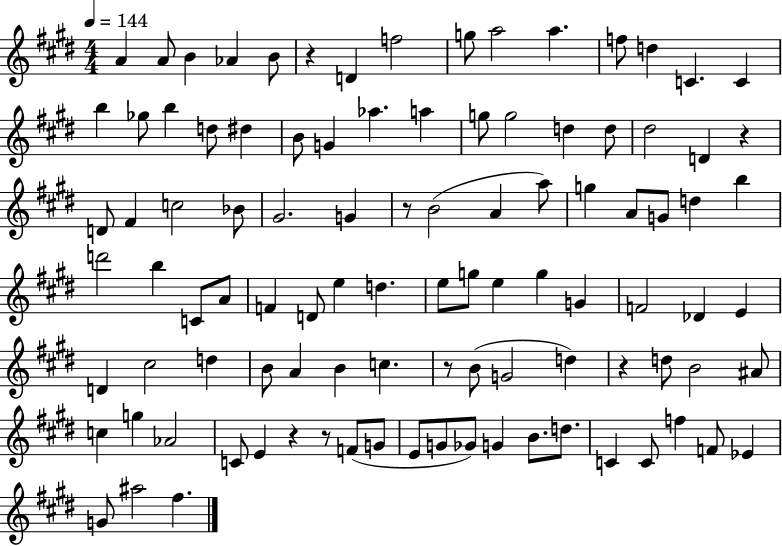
A4/q A4/e B4/q Ab4/q B4/e R/q D4/q F5/h G5/e A5/h A5/q. F5/e D5/q C4/q. C4/q B5/q Gb5/e B5/q D5/e D#5/q B4/e G4/q Ab5/q. A5/q G5/e G5/h D5/q D5/e D#5/h D4/q R/q D4/e F#4/q C5/h Bb4/e G#4/h. G4/q R/e B4/h A4/q A5/e G5/q A4/e G4/e D5/q B5/q D6/h B5/q C4/e A4/e F4/q D4/e E5/q D5/q. E5/e G5/e E5/q G5/q G4/q F4/h Db4/q E4/q D4/q C#5/h D5/q B4/e A4/q B4/q C5/q. R/e B4/e G4/h D5/q R/q D5/e B4/h A#4/e C5/q G5/q Ab4/h C4/e E4/q R/q R/e F4/e G4/e E4/e G4/e Gb4/e G4/q B4/e. D5/e. C4/q C4/e F5/q F4/e Eb4/q G4/e A#5/h F#5/q.